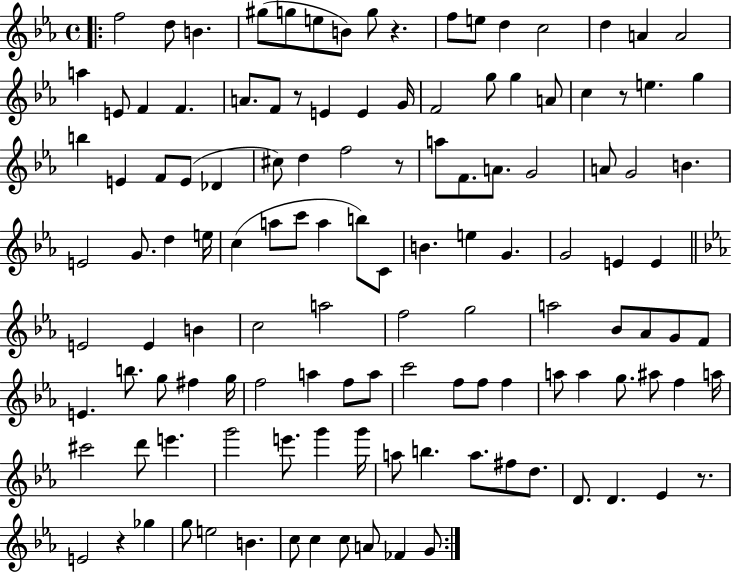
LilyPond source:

{
  \clef treble
  \time 4/4
  \defaultTimeSignature
  \key ees \major
  \repeat volta 2 { \bar ".|:" f''2 d''8 b'4. | gis''8( g''8 e''8 b'8) g''8 r4. | f''8 e''8 d''4 c''2 | d''4 a'4 a'2 | \break a''4 e'8 f'4 f'4. | a'8. f'8 r8 e'4 e'4 g'16 | f'2 g''8 g''4 a'8 | c''4 r8 e''4. g''4 | \break b''4 e'4 f'8 e'8( des'4 | cis''8) d''4 f''2 r8 | a''8 f'8. a'8. g'2 | a'8 g'2 b'4. | \break e'2 g'8. d''4 e''16 | c''4( a''8 c'''8 a''4 b''8) c'8 | b'4. e''4 g'4. | g'2 e'4 e'4 | \break \bar "||" \break \key ees \major e'2 e'4 b'4 | c''2 a''2 | f''2 g''2 | a''2 bes'8 aes'8 g'8 f'8 | \break e'4. b''8. g''8 fis''4 g''16 | f''2 a''4 f''8 a''8 | c'''2 f''8 f''8 f''4 | a''8 a''4 g''8. ais''8 f''4 a''16 | \break cis'''2 d'''8 e'''4. | g'''2 e'''8. g'''4 g'''16 | a''8 b''4. a''8. fis''8 d''8. | d'8. d'4. ees'4 r8. | \break e'2 r4 ges''4 | g''8 e''2 b'4. | c''8 c''4 c''8 a'8 fes'4 g'8 | }
}